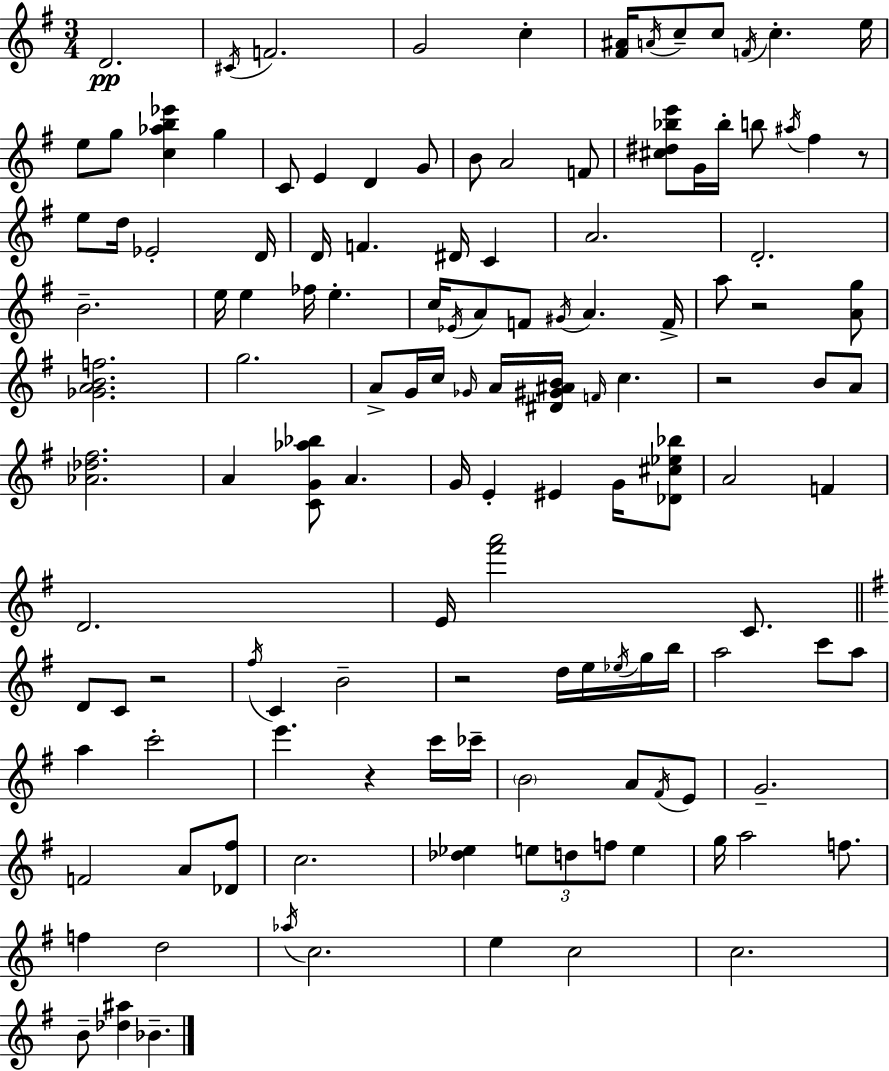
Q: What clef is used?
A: treble